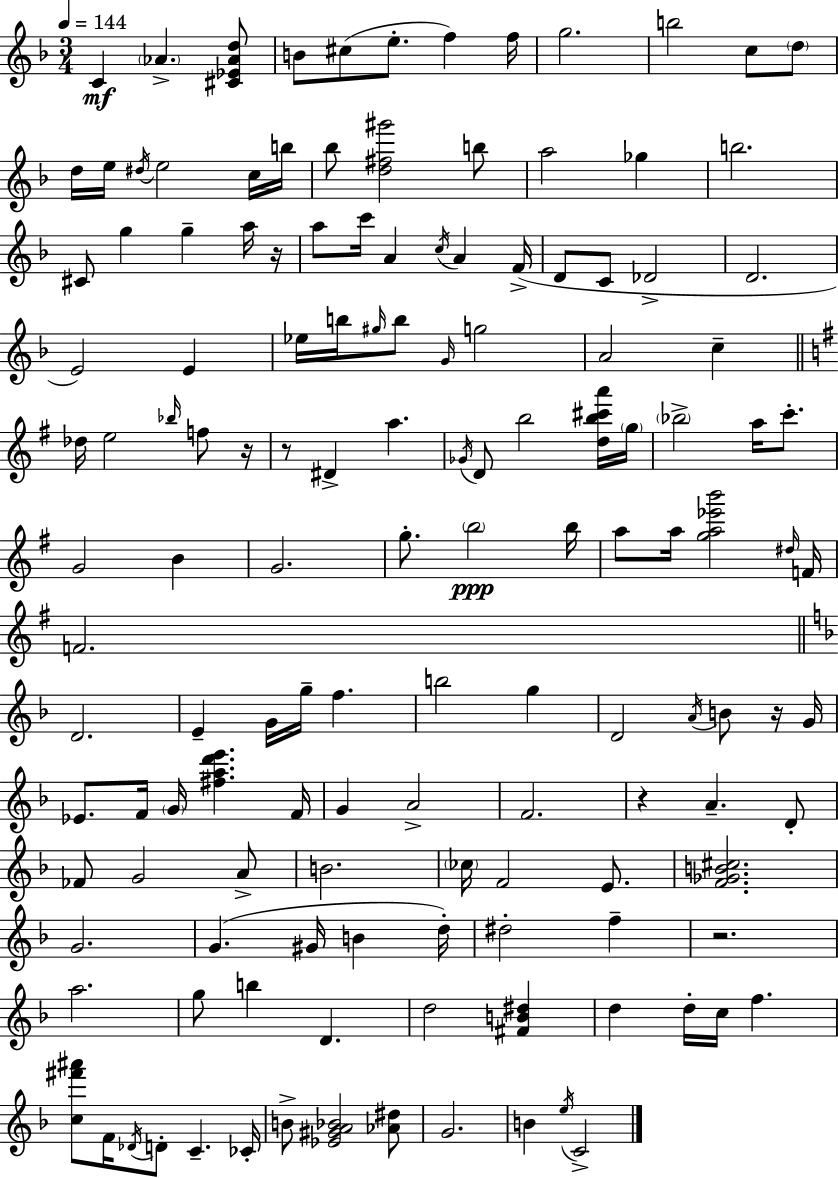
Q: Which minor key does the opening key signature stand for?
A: D minor